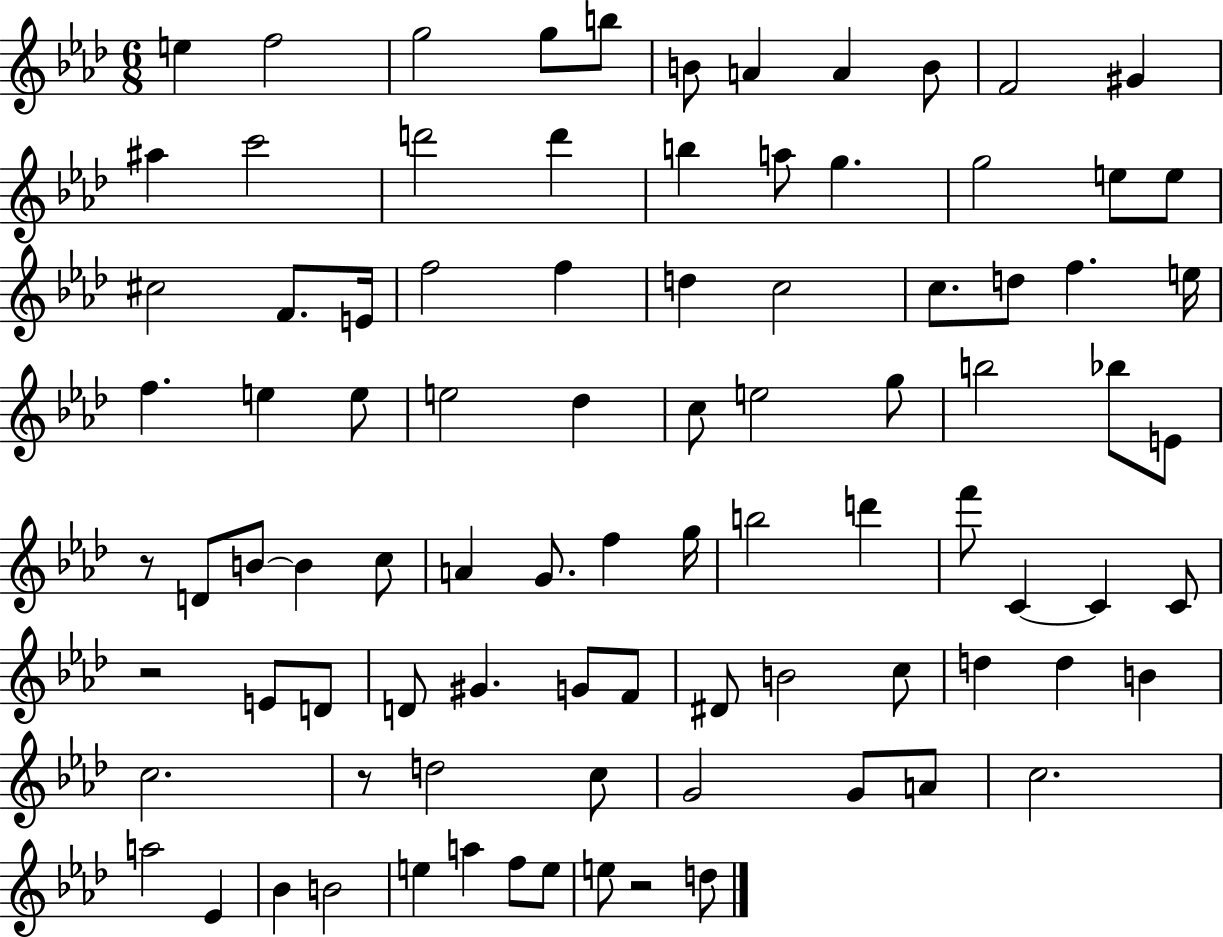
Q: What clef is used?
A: treble